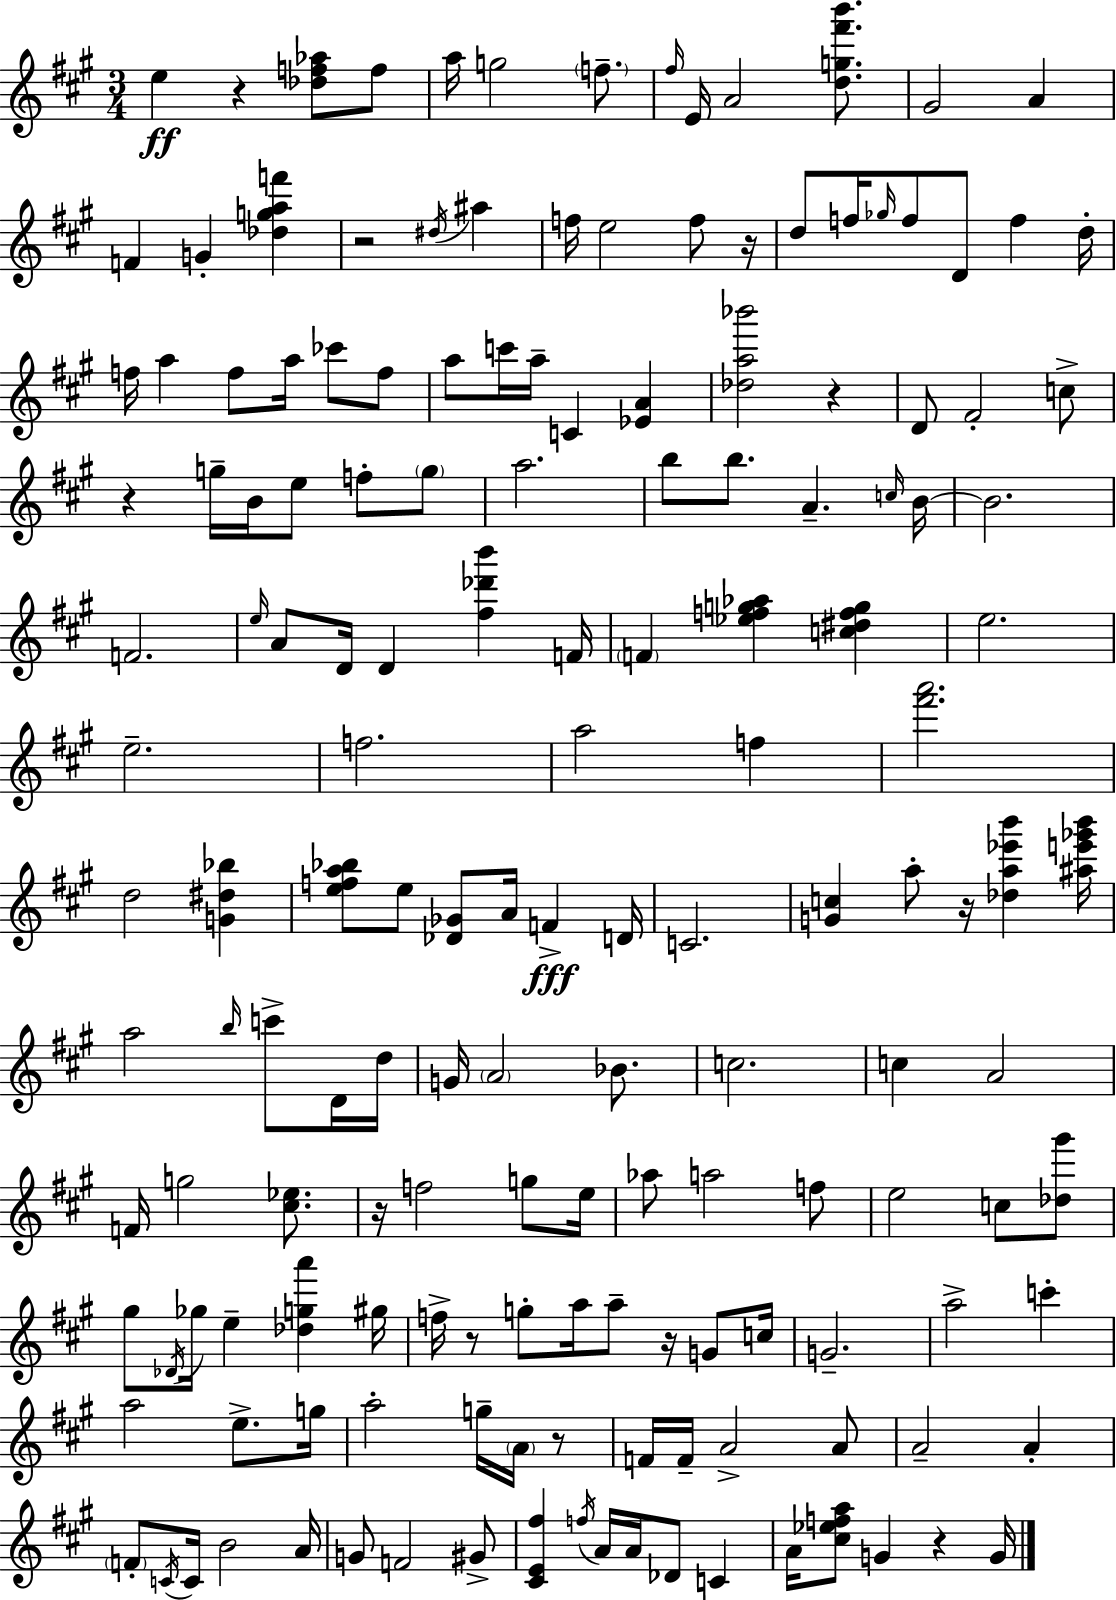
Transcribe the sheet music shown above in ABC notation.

X:1
T:
M:3/4
L:1/8
K:A
!ff!e2 z2 [_d=f_a] =f | a/2 =g4 !tenuto!=f3/2 | {f/2} E/2 A4 [d=gf'b']3/2 | G4 A2 |
=F2 .=G2 [_d=ga=f']2 | z4 {/^d/2} ^a2 | =f/2 e4 =f z/2 | d =f/2 {_g/2} =f D =f2 .d/2 |
=f/2 a2 =f a/2 _c' =f | a =c'/2 !tenuto!a/2 =C2 [_EA]2 | [_da_b']4 z2 | D .F4 !accent!=c |
z2 !tenuto!=g/2 B/2 e .=f =g | a6 | b b3/2 !tenuto!A3 {=c/2} B/2- | B6 |
=F6 | {e/2} A D/2 D2 [f_d'b']2 =F/2 | =F2 [_e=f=g_a]2 [=c^d=f=g]2 | e6 |
!tenuto!e6 | =f6 | a4 =f2 | [f'a']6 |
d4 [=G^d_b]2 | [e=fa_b] e [_D_G] A/2 !fff!!accent!=F2 =D/2 | =C6 | [=G=c]2 .a z/2 [_da_e'b']2 [^a=e'_g'b']/2 |
a4 {b/2} !accent!=c' D/2 d/2 | =G/2 A4 _B3/2 | =c6 | =c2 A4 |
=F/2 =g4 [c_e]3/2 | z/2 =f4 =g e/2 | _a =a4 =f | e4 =c [_dg'] |
g {/_D/2} _g/2 !tenuto!e2 [_d=ga']2 ^g/2 | !accent!=f/2 z .=g a/2 !tenuto!a z/2 =G =c/2 | !tenuto!=G6 | !accent!a4 .=c'2 |
a4 !accent!e3/2 =g/2 | .a4 !tenuto!=g/2 A/2 z | =F/2 !tenuto!=F/2 !accent!A4 A | !tenuto!A4 .A2 |
.=F {/=C/2} =C/2 B4 A/2 | =G =F4 !accent!^G | [CEf]2 {/=f/2} A/2 A/2 _D =C2 | A/2 [c_e=fa] =G2 z2 =G/2 |]